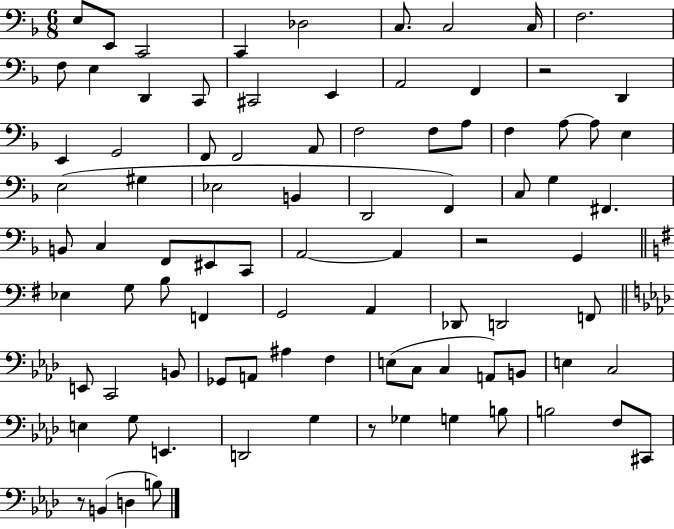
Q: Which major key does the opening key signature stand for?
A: F major